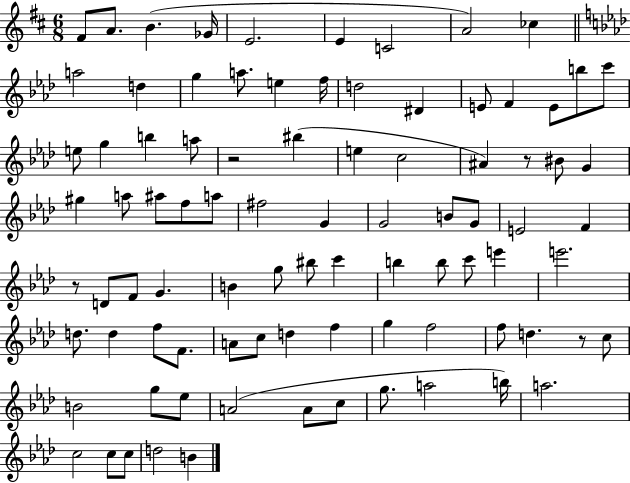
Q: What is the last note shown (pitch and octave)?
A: B4